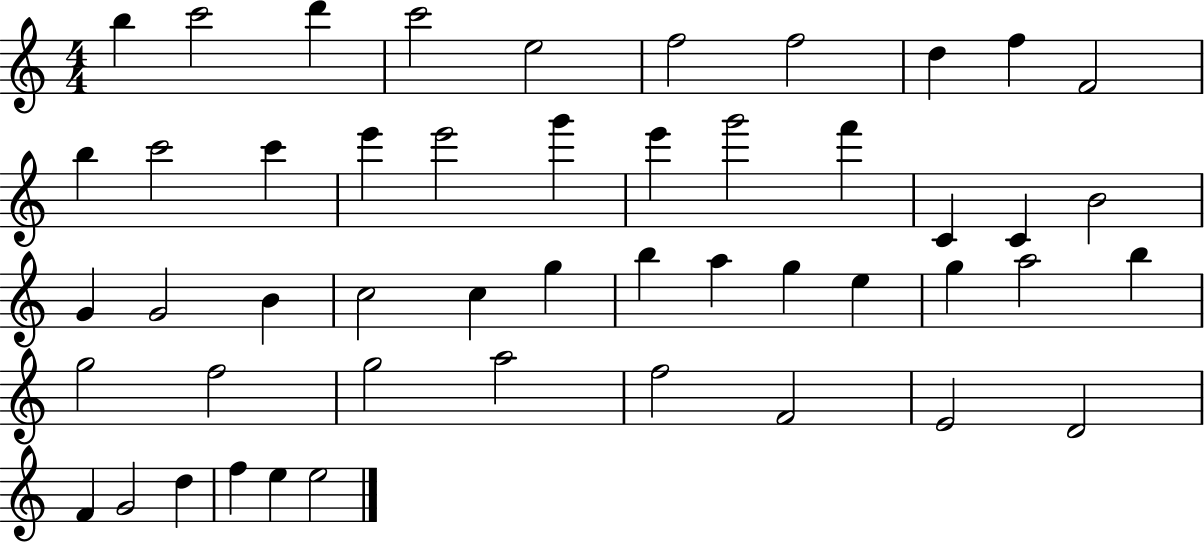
X:1
T:
M:4/4
L:1/8
K:C
b2 c'4 d'2 | c'4 e4 | f4 f4 | d2 f2 F4 |
b2 c'4 c'2 | e'2 e'4 g'2 | e'2 g'4 f'2 | C2 C2 B4 |
G2 G4 B2 | c4 c2 g2 | b2 a2 g2 e2 | g2 a4 b2 |
g4 f4 | g4 a4 | f4 F4 | E4 D4 |
F2 G4 d2 | f2 e2 e4 |]